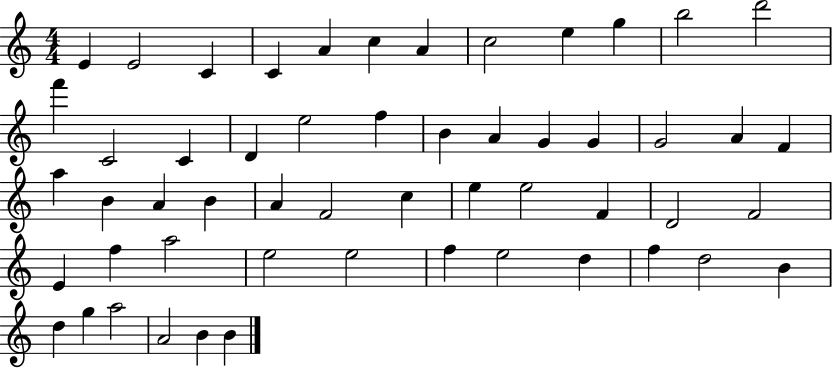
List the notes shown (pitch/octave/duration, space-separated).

E4/q E4/h C4/q C4/q A4/q C5/q A4/q C5/h E5/q G5/q B5/h D6/h F6/q C4/h C4/q D4/q E5/h F5/q B4/q A4/q G4/q G4/q G4/h A4/q F4/q A5/q B4/q A4/q B4/q A4/q F4/h C5/q E5/q E5/h F4/q D4/h F4/h E4/q F5/q A5/h E5/h E5/h F5/q E5/h D5/q F5/q D5/h B4/q D5/q G5/q A5/h A4/h B4/q B4/q